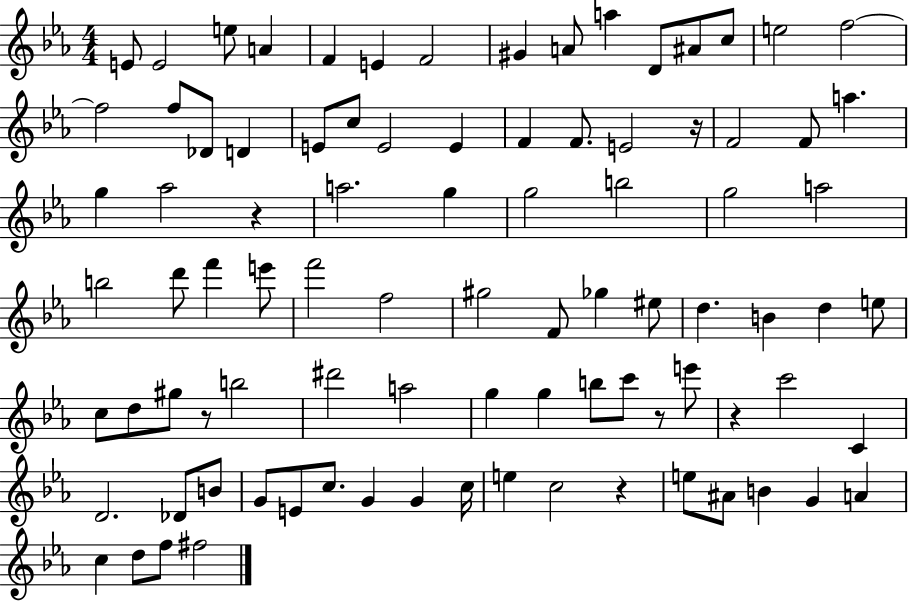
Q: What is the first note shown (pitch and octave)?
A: E4